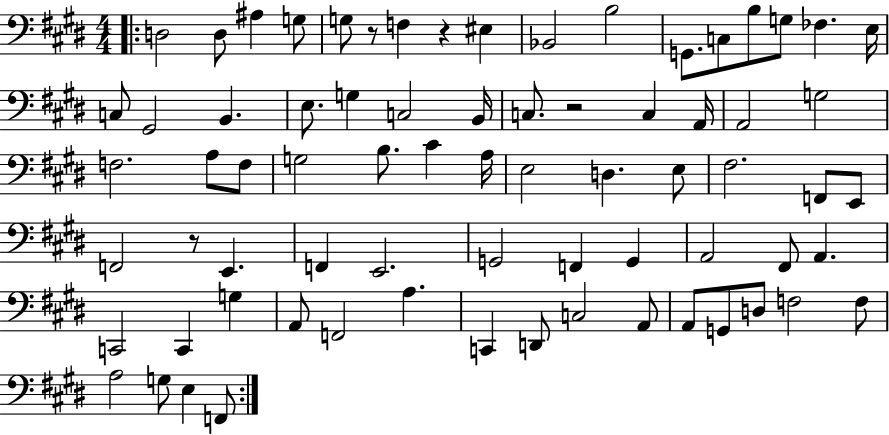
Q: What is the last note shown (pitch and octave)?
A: F2